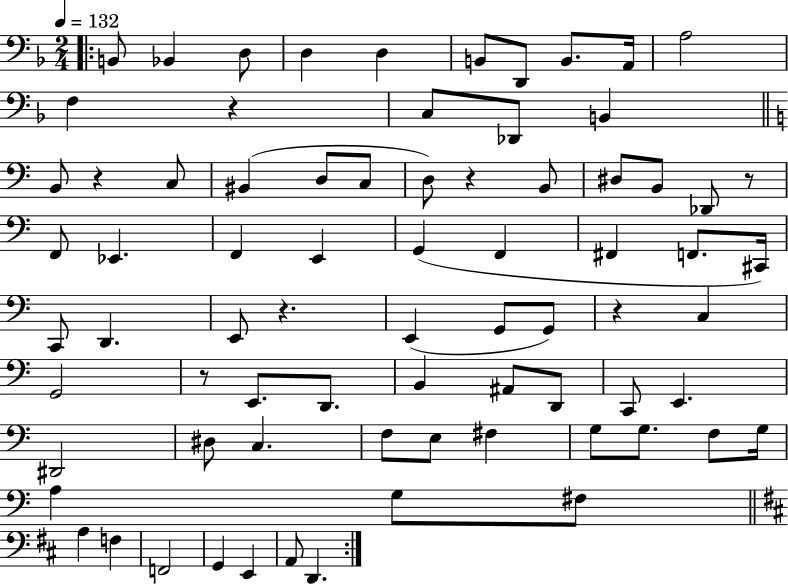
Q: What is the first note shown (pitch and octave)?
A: B2